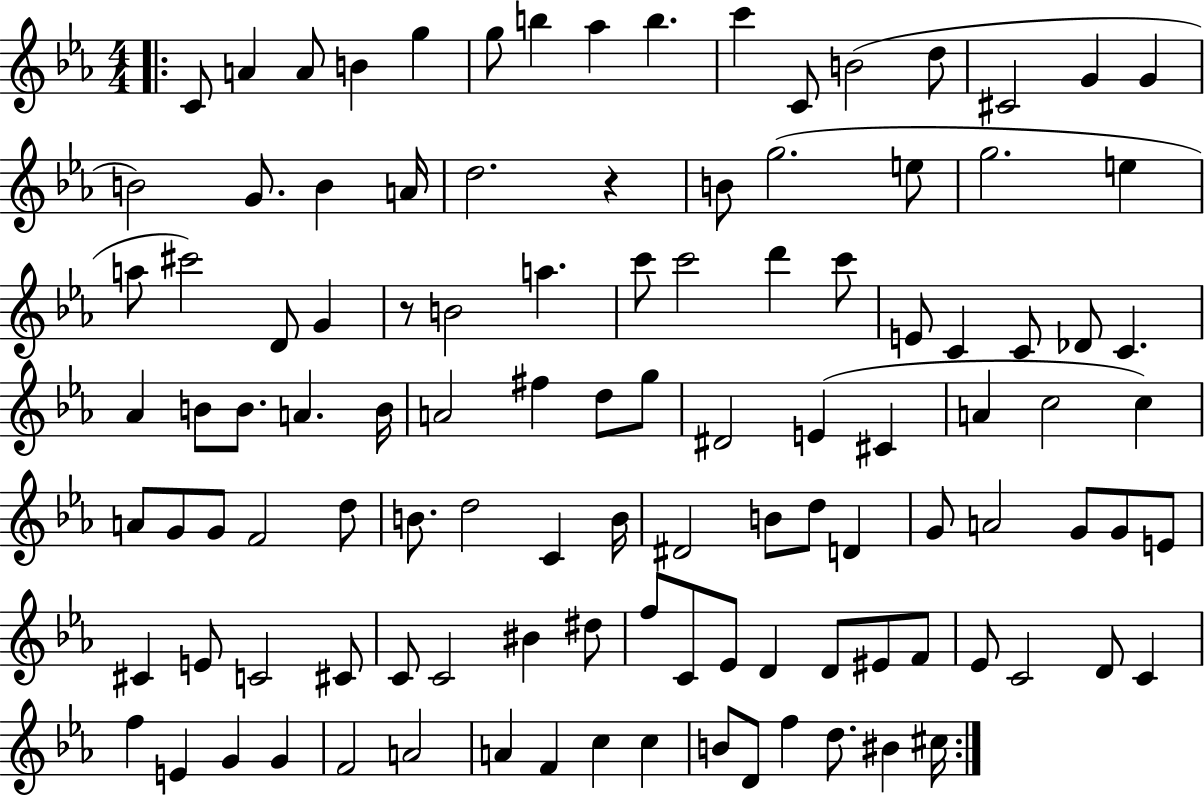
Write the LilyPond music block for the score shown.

{
  \clef treble
  \numericTimeSignature
  \time 4/4
  \key ees \major
  \repeat volta 2 { \bar ".|:" c'8 a'4 a'8 b'4 g''4 | g''8 b''4 aes''4 b''4. | c'''4 c'8 b'2( d''8 | cis'2 g'4 g'4 | \break b'2) g'8. b'4 a'16 | d''2. r4 | b'8 g''2.( e''8 | g''2. e''4 | \break a''8 cis'''2) d'8 g'4 | r8 b'2 a''4. | c'''8 c'''2 d'''4 c'''8 | e'8 c'4 c'8 des'8 c'4. | \break aes'4 b'8 b'8. a'4. b'16 | a'2 fis''4 d''8 g''8 | dis'2 e'4( cis'4 | a'4 c''2 c''4) | \break a'8 g'8 g'8 f'2 d''8 | b'8. d''2 c'4 b'16 | dis'2 b'8 d''8 d'4 | g'8 a'2 g'8 g'8 e'8 | \break cis'4 e'8 c'2 cis'8 | c'8 c'2 bis'4 dis''8 | f''8 c'8 ees'8 d'4 d'8 eis'8 f'8 | ees'8 c'2 d'8 c'4 | \break f''4 e'4 g'4 g'4 | f'2 a'2 | a'4 f'4 c''4 c''4 | b'8 d'8 f''4 d''8. bis'4 cis''16 | \break }
}